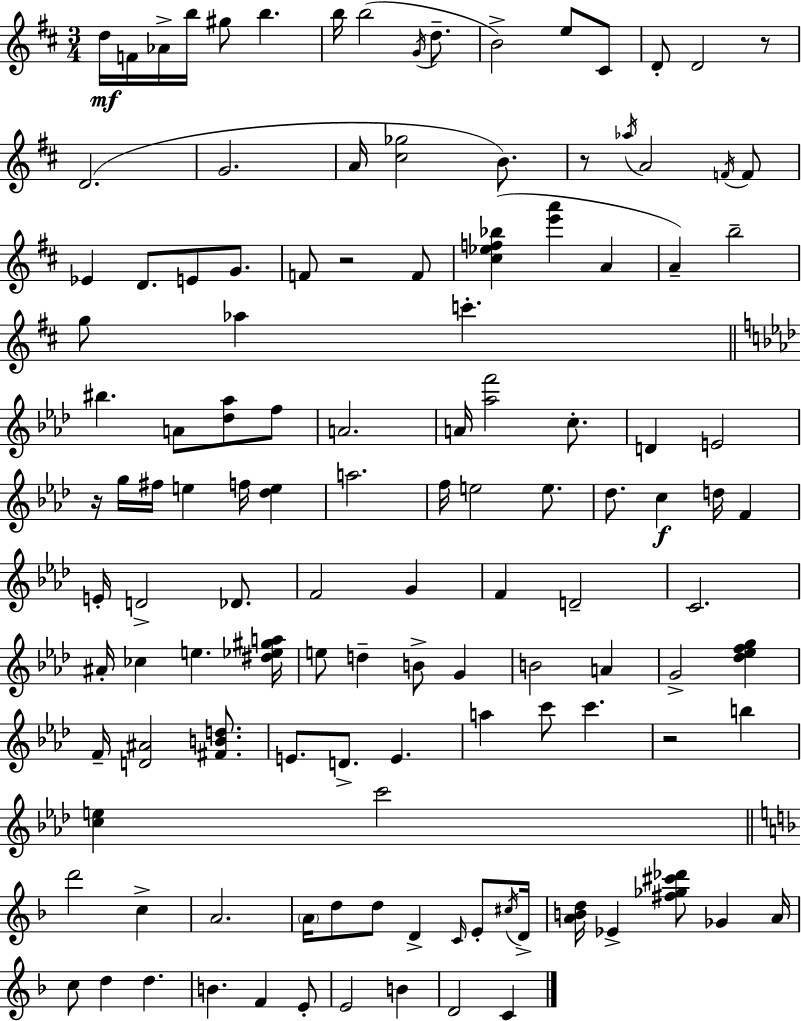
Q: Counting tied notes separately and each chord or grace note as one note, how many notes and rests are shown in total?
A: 124